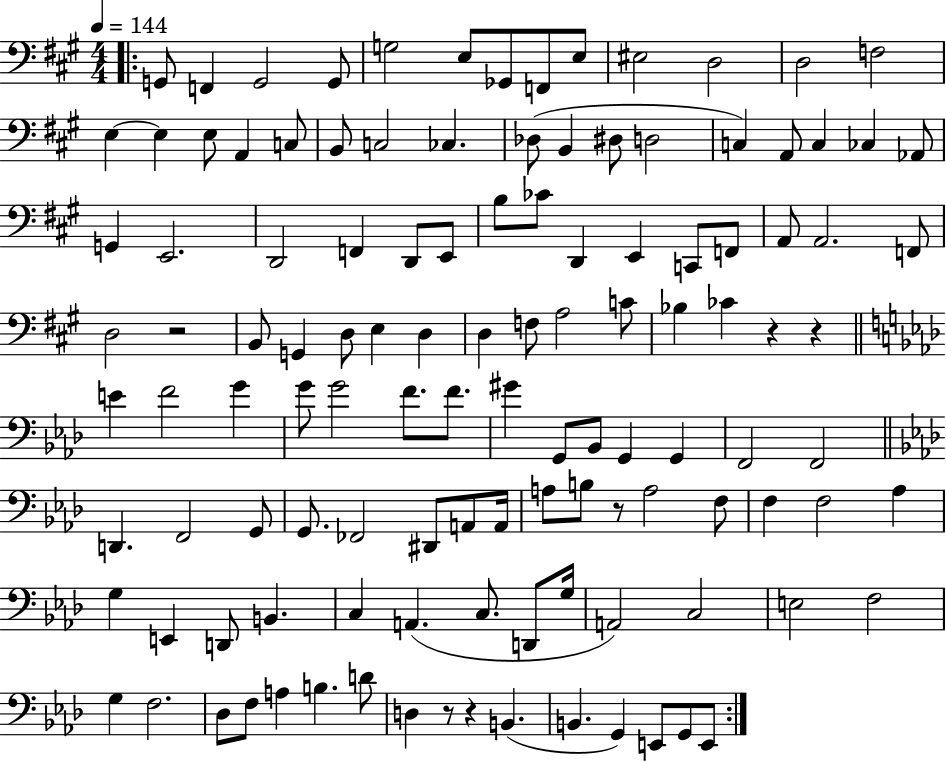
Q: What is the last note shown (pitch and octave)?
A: E2